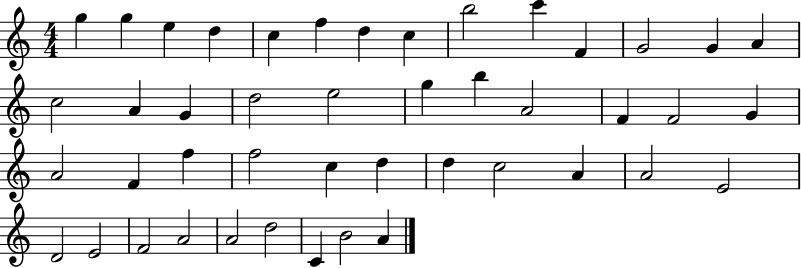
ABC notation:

X:1
T:
M:4/4
L:1/8
K:C
g2 g2 e2 d2 | c2 f2 d2 c2 | b4 c'2 F2 | G4 G2 A2 |
c4 A2 G2 | d4 e4 | g2 b2 A4 | F2 F4 G2 |
A4 F2 f2 | f4 c2 d2 | d2 c4 A2 | A4 E4 |
D4 E4 | F4 A4 | A4 d4 | C2 B4 A2 |]